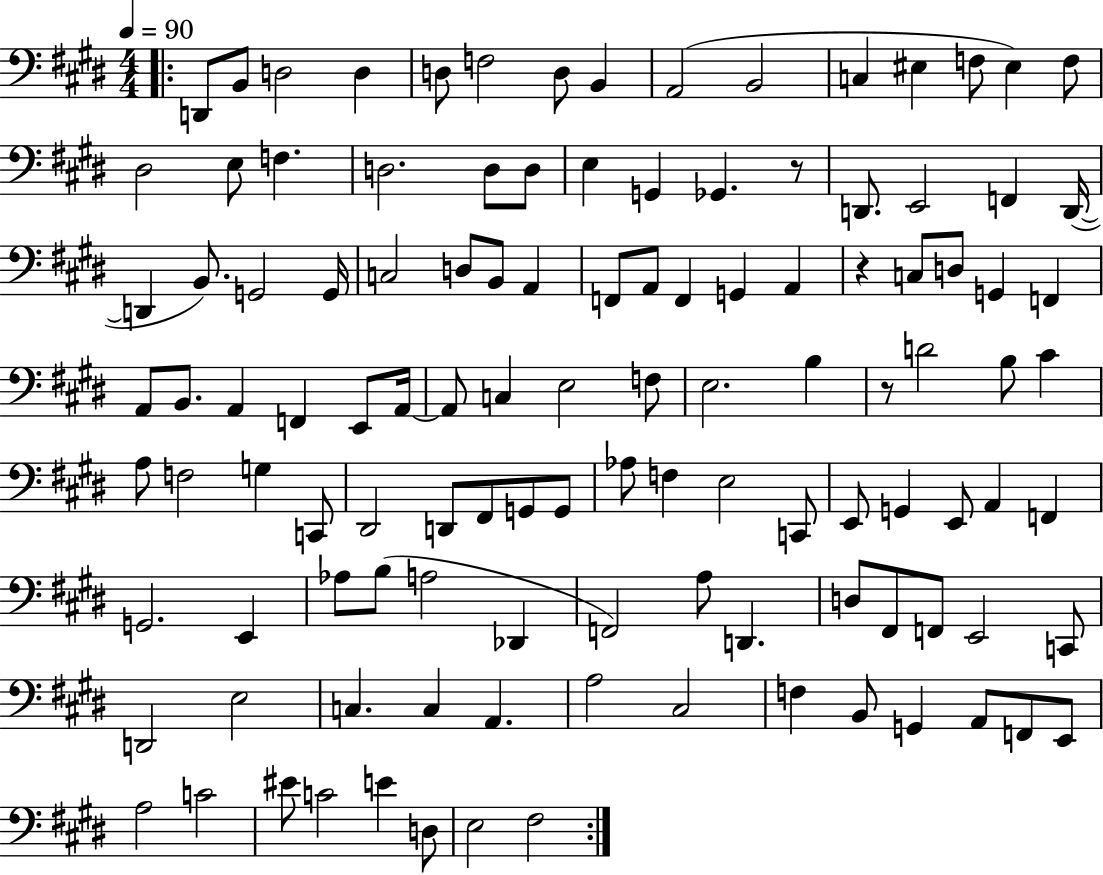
X:1
T:
M:4/4
L:1/8
Q:1/4=90
K:E clef=bass
|: =D,, B,, =D,4 =D,2 | =D, =F,4 =D, B,,2 | (A,,4 B,,4 | =C,2 ^E,2 =F, ^E,2) =F, |
D,4 E, =F,3 | =D,6 =D, =D, | E,2 =G,,2 _G,,3 z | =D,,3/2 E,,4 =F,,2 (=D,,/2- |
=D,,2 B,,3/2) =G,,4 =G,,/2 | =C,4 =D, B,, A,,2 | =F,, A,, =F,,2 =G,,2 A,,2 | z2 =C, =D, =G,,2 =F,,2 |
A,, B,,3/2 A,,2 =F,,2 E,, A,,/2- | A,, =C,2 E,4 =F, | E,6 B,2 | z =D4 B, C2 |
A, =F,4 =G,2 =C,, | D,,4 =D,, F,, =G,, =G,, | _A, =F,2 E,4 =C,, | E,, =G,,2 E,, A,,2 =F,,2 |
=G,,6 E,,2 | _A, (B, =A,4 _D,,2 | =F,,4) A, =D,,3 | =D, F,, =F,, E,,4 =C,, |
=D,,4 E,4 | =C,3 =C,2 A,,3 | A,4 C,4 | =F,2 B,, =G,,2 A,, =F,, E,, |
A,4 =C4 | ^E =C4 =E2 =D, | E,4 F,4 :|